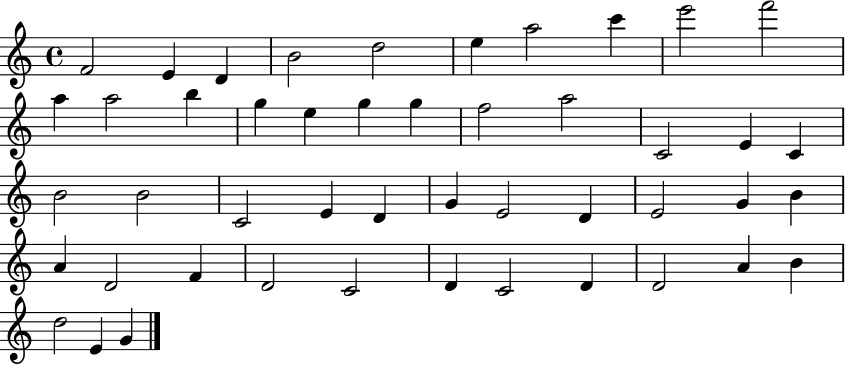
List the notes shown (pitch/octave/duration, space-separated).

F4/h E4/q D4/q B4/h D5/h E5/q A5/h C6/q E6/h F6/h A5/q A5/h B5/q G5/q E5/q G5/q G5/q F5/h A5/h C4/h E4/q C4/q B4/h B4/h C4/h E4/q D4/q G4/q E4/h D4/q E4/h G4/q B4/q A4/q D4/h F4/q D4/h C4/h D4/q C4/h D4/q D4/h A4/q B4/q D5/h E4/q G4/q